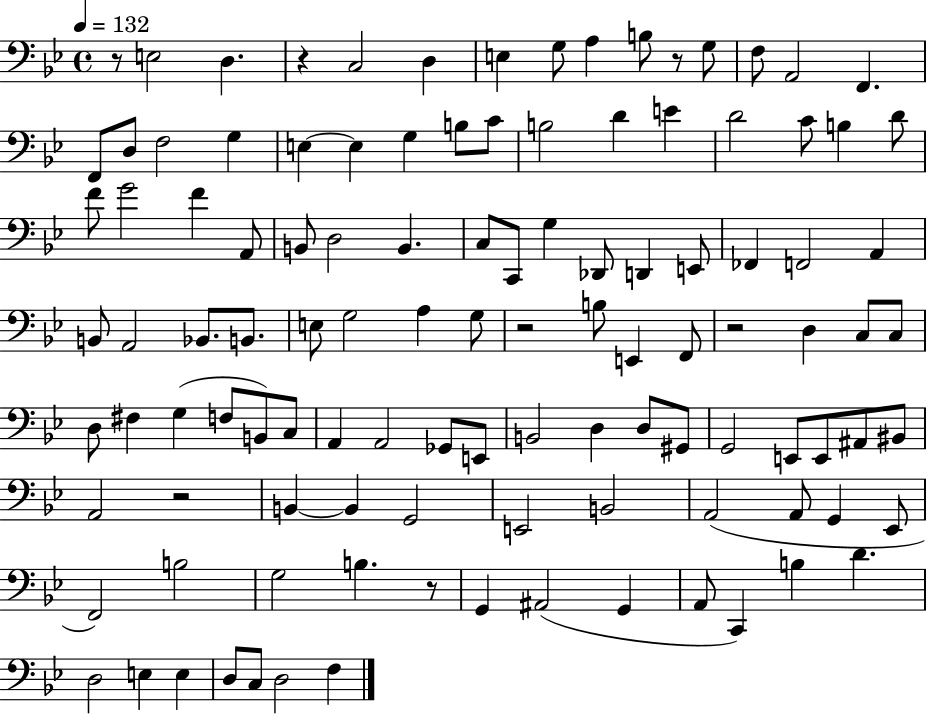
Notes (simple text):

R/e E3/h D3/q. R/q C3/h D3/q E3/q G3/e A3/q B3/e R/e G3/e F3/e A2/h F2/q. F2/e D3/e F3/h G3/q E3/q E3/q G3/q B3/e C4/e B3/h D4/q E4/q D4/h C4/e B3/q D4/e F4/e G4/h F4/q A2/e B2/e D3/h B2/q. C3/e C2/e G3/q Db2/e D2/q E2/e Fb2/q F2/h A2/q B2/e A2/h Bb2/e. B2/e. E3/e G3/h A3/q G3/e R/h B3/e E2/q F2/e R/h D3/q C3/e C3/e D3/e F#3/q G3/q F3/e B2/e C3/e A2/q A2/h Gb2/e E2/e B2/h D3/q D3/e G#2/e G2/h E2/e E2/e A#2/e B#2/e A2/h R/h B2/q B2/q G2/h E2/h B2/h A2/h A2/e G2/q Eb2/e F2/h B3/h G3/h B3/q. R/e G2/q A#2/h G2/q A2/e C2/q B3/q D4/q. D3/h E3/q E3/q D3/e C3/e D3/h F3/q